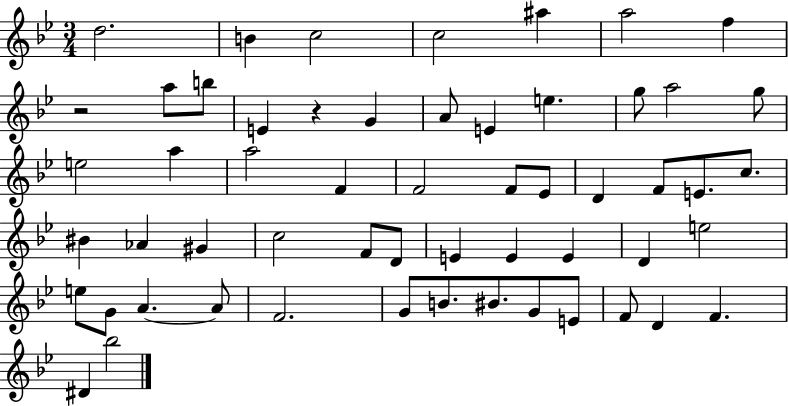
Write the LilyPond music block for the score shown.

{
  \clef treble
  \numericTimeSignature
  \time 3/4
  \key bes \major
  d''2. | b'4 c''2 | c''2 ais''4 | a''2 f''4 | \break r2 a''8 b''8 | e'4 r4 g'4 | a'8 e'4 e''4. | g''8 a''2 g''8 | \break e''2 a''4 | a''2 f'4 | f'2 f'8 ees'8 | d'4 f'8 e'8. c''8. | \break bis'4 aes'4 gis'4 | c''2 f'8 d'8 | e'4 e'4 e'4 | d'4 e''2 | \break e''8 g'8 a'4.~ a'8 | f'2. | g'8 b'8. bis'8. g'8 e'8 | f'8 d'4 f'4. | \break dis'4 bes''2 | \bar "|."
}